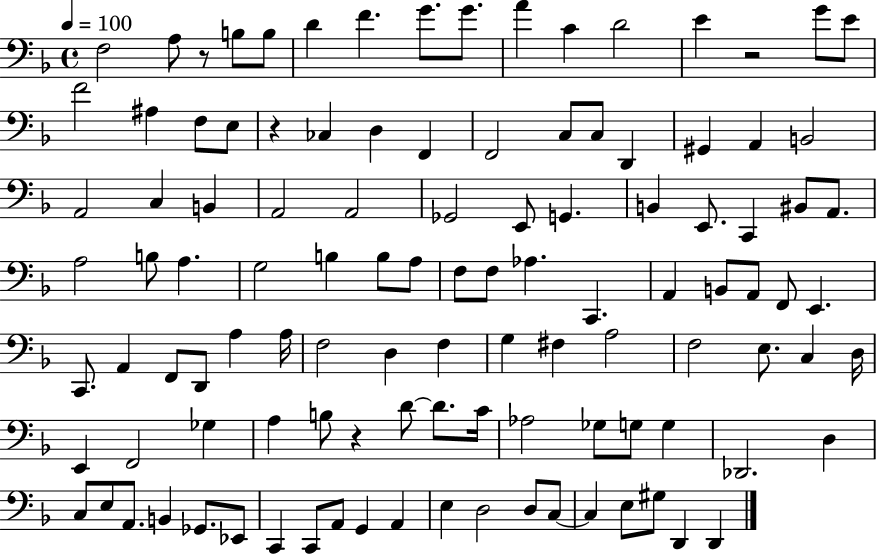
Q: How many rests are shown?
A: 4